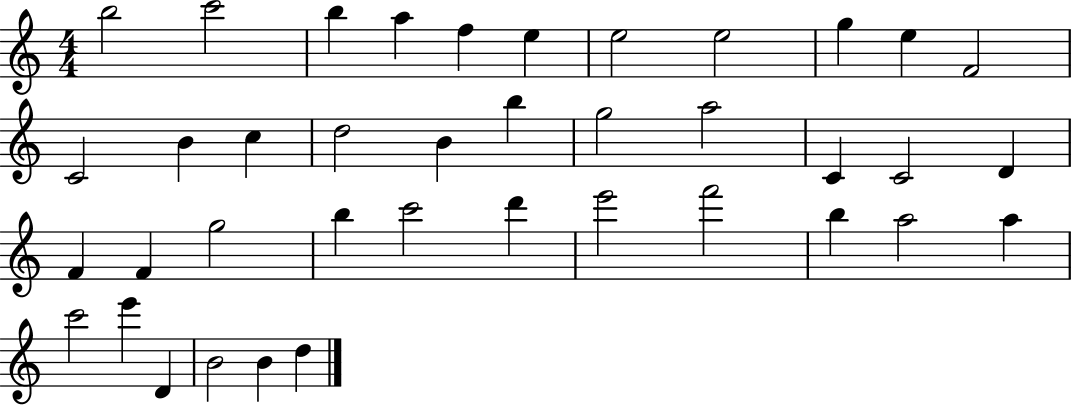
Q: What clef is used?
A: treble